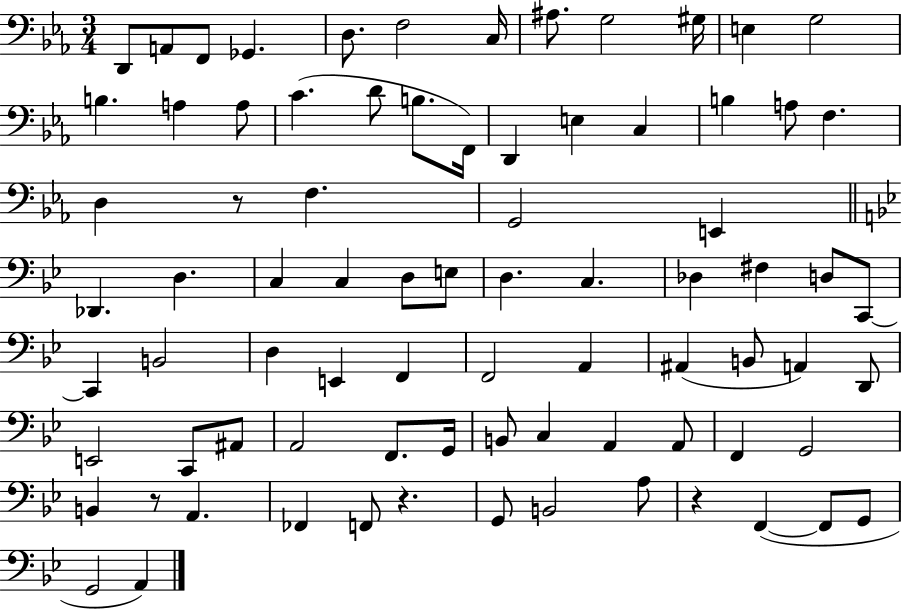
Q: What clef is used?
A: bass